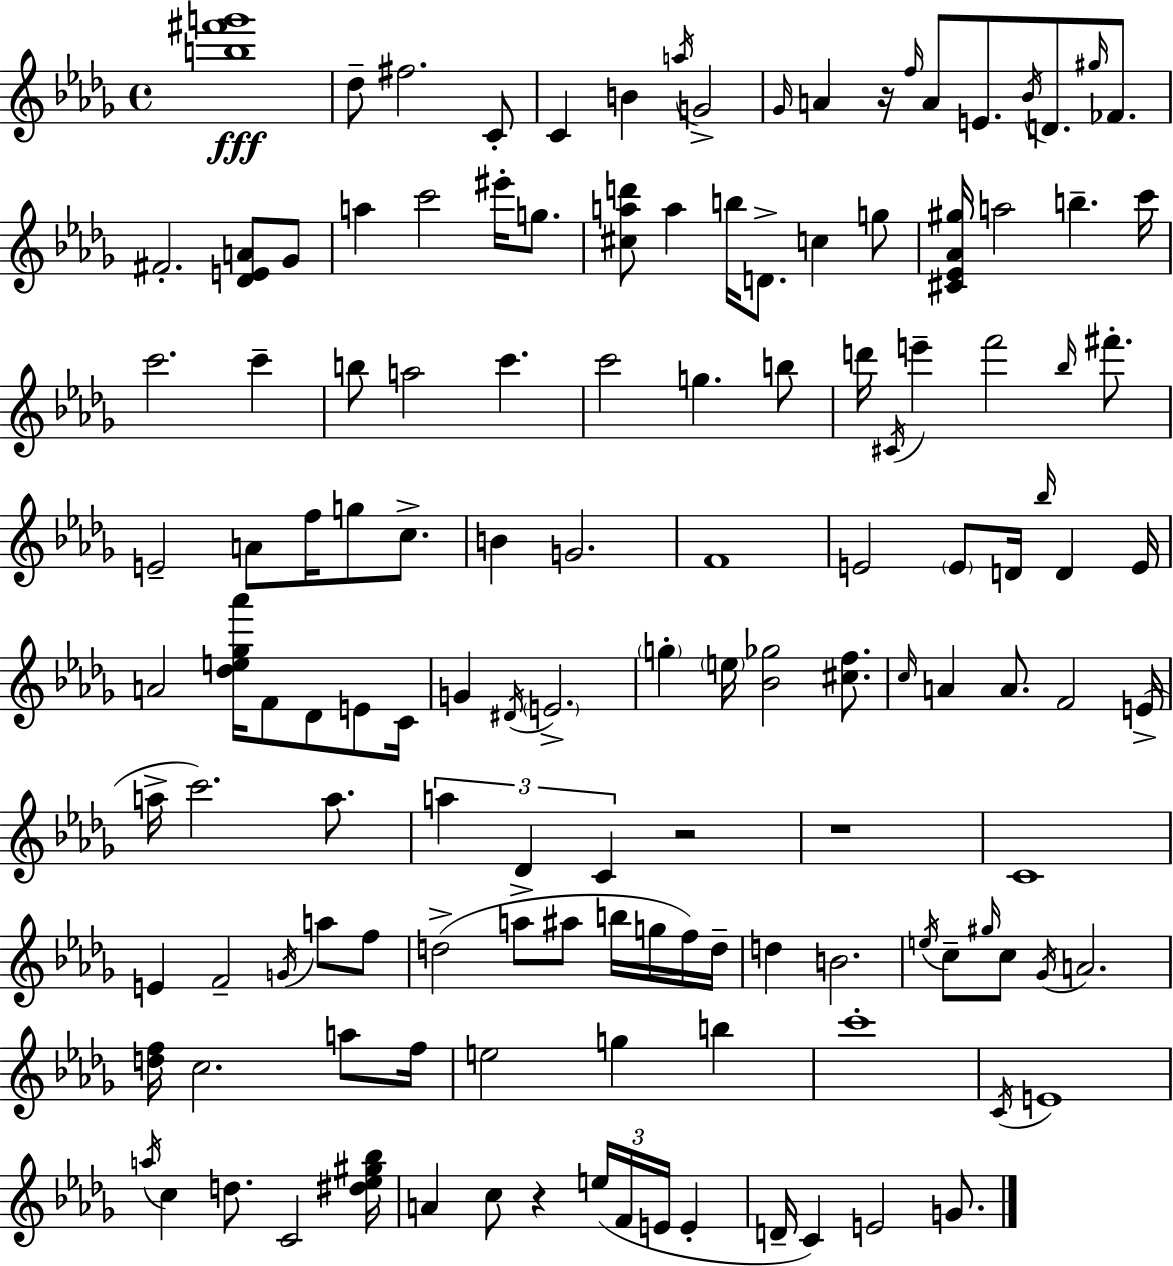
[B5,F#6,G6]/w Db5/e F#5/h. C4/e C4/q B4/q {A5/s} G4/h {Gb4/s} A4/q R/s {F5/s} A4/e E4/e. {Bb4/s} D4/e. {G#5/s} Fb4/e. F#4/h. [Db4,E4,A4]/e Gb4/e A5/q C6/h E#6/s G5/e. [C#5,A5,D6]/e A5/q B5/s D4/e. C5/q G5/e [C#4,Eb4,Ab4,G#5]/s A5/h B5/q. C6/s C6/h. C6/q B5/e A5/h C6/q. C6/h G5/q. B5/e D6/s {C#4/s} E6/q F6/h {Bb5/s} F#6/e. E4/h A4/e F5/s G5/e C5/e. B4/q G4/h. F4/w E4/h E4/e D4/s {Bb5/s} D4/q E4/s A4/h [Db5,E5,Gb5,Ab6]/s F4/e Db4/e E4/e C4/s G4/q {D#4/s} E4/h. G5/q E5/s [Bb4,Gb5]/h [C#5,F5]/e. {C5/s} A4/q A4/e. F4/h E4/s A5/s C6/h. A5/e. 3(A5/q Db4/q C4/q) R/h R/w C4/w E4/q F4/h {G4/s} A5/e F5/e D5/h A5/e A#5/e B5/s G5/s F5/s D5/s D5/q B4/h. {E5/s} C5/e {G#5/s} C5/e {Gb4/s} A4/h. [D5,F5]/s C5/h. A5/e F5/s E5/h G5/q B5/q C6/w {C4/s} E4/w {A5/s} C5/q D5/e. C4/h [D#5,Eb5,G#5,Bb5]/s A4/q C5/e R/q 3(E5/s F4/s E4/s) E4/q D4/s C4/q E4/h G4/e.